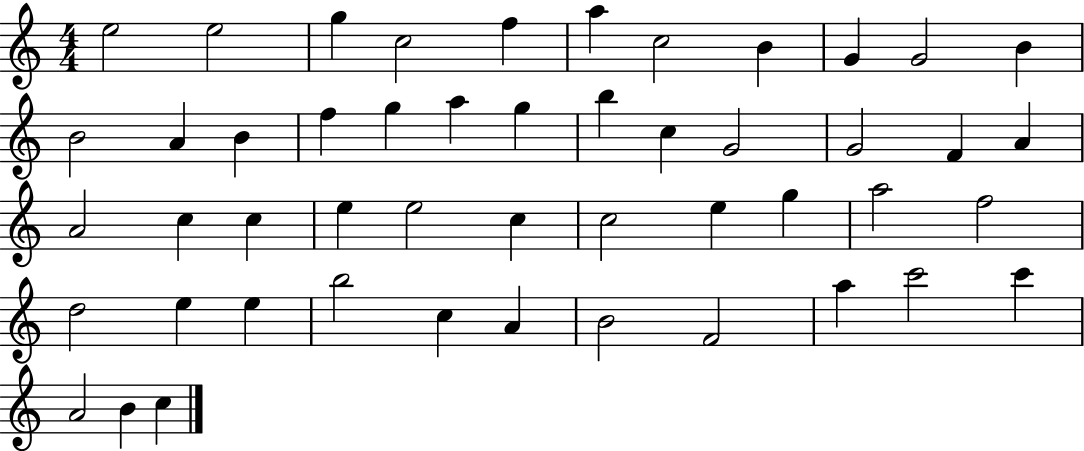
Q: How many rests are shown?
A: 0